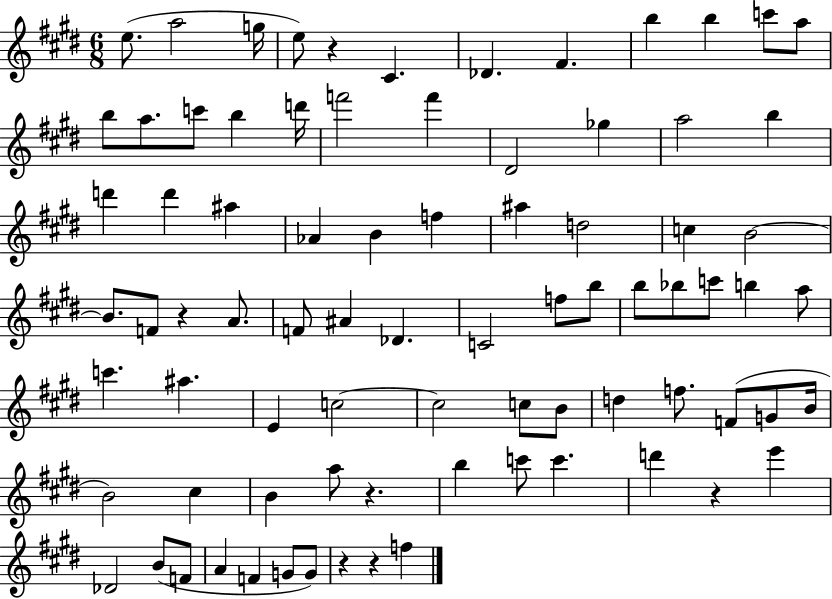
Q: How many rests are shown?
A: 6